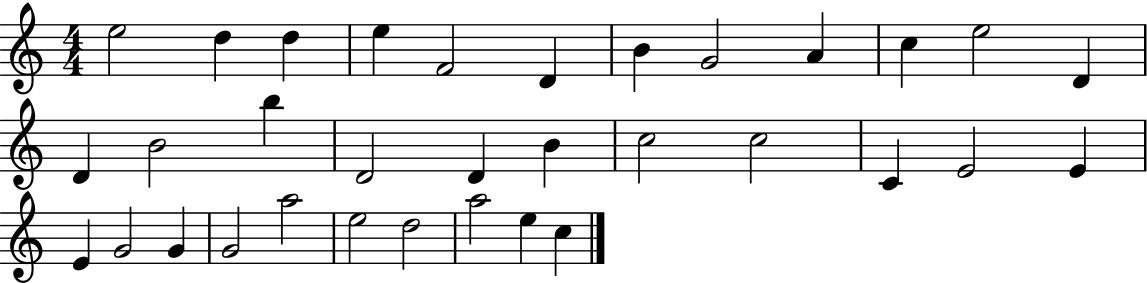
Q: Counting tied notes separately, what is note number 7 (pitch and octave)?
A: B4